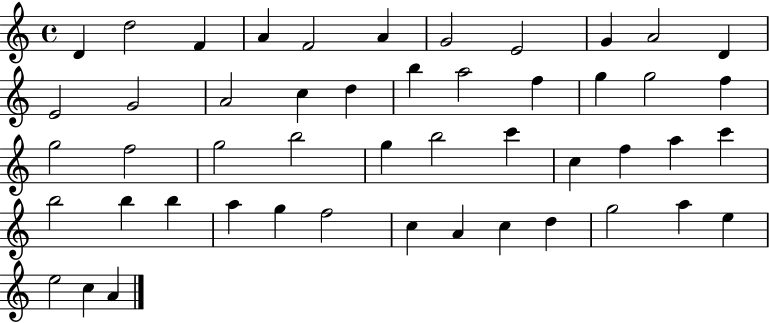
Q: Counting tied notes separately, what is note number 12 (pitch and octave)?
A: E4